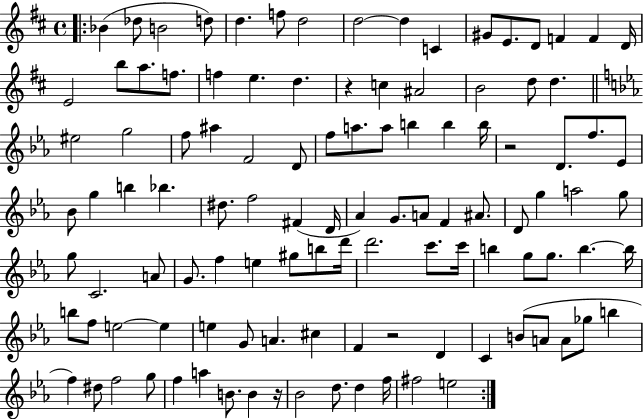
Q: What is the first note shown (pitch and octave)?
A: Bb4